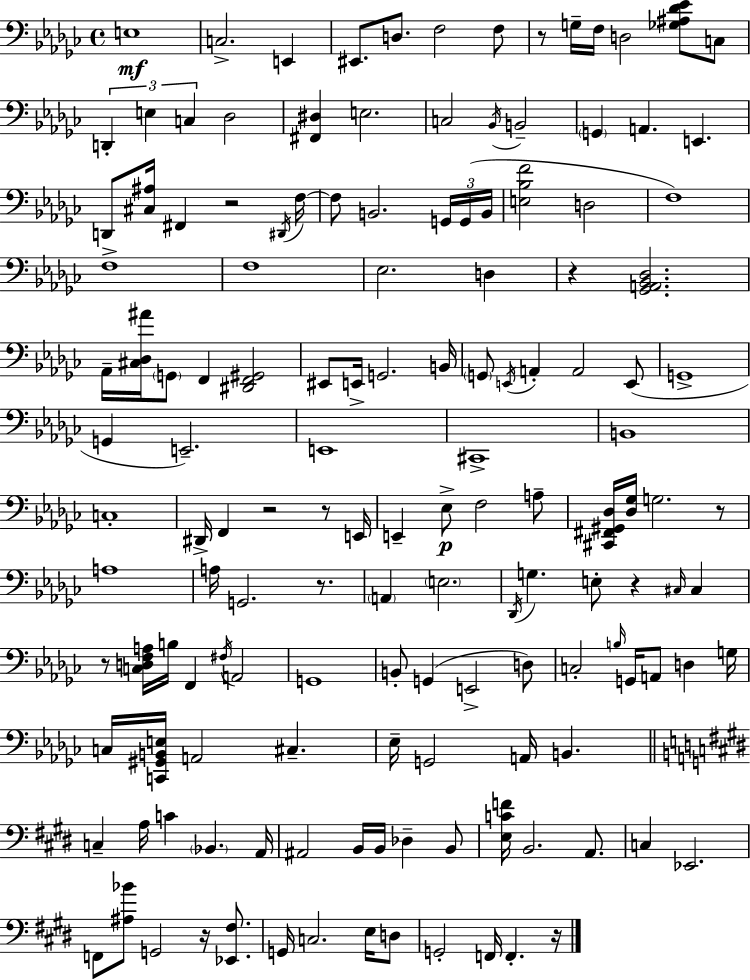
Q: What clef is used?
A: bass